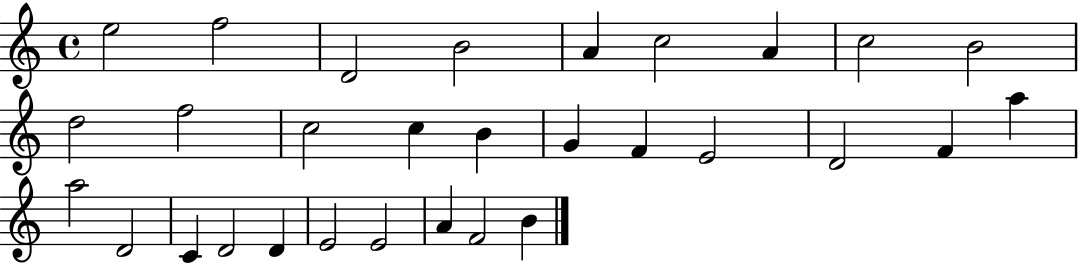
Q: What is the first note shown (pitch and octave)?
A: E5